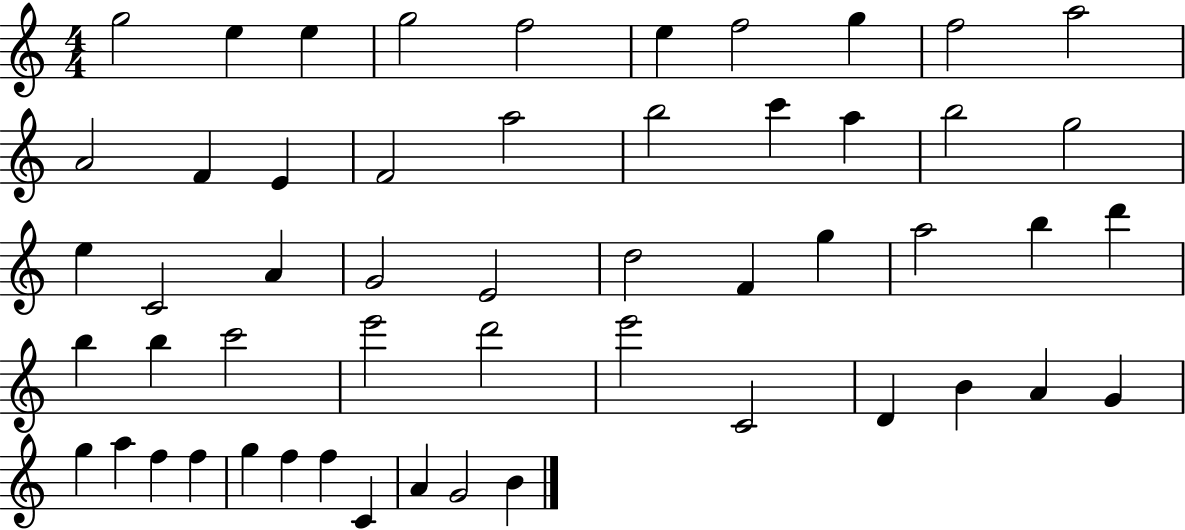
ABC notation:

X:1
T:
M:4/4
L:1/8
K:C
g4 e2 e2 | g4 f4 | e2 f4 g2 | f4 a4 |
A4 F2 E2 | F4 a4 | b4 c'2 a2 | b4 g4 |
e2 C4 A2 | G4 E4 | d4 F2 g2 | a4 b2 d'2 |
b2 b2 c'4 | e'4 d'4 | e'4 C4 | D2 B2 A2 G2 |
g2 a2 f2 f2 | g2 f2 f2 C2 | A2 G4 B2 |]